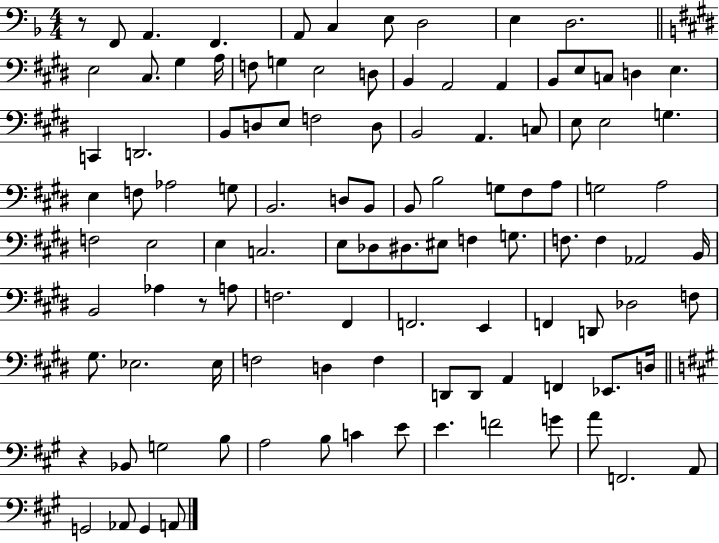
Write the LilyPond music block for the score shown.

{
  \clef bass
  \numericTimeSignature
  \time 4/4
  \key f \major
  r8 f,8 a,4. f,4. | a,8 c4 e8 d2 | e4 d2. | \bar "||" \break \key e \major e2 cis8. gis4 a16 | f8 g4 e2 d8 | b,4 a,2 a,4 | b,8 e8 c8 d4 e4. | \break c,4 d,2. | b,8 d8 e8 f2 d8 | b,2 a,4. c8 | e8 e2 g4. | \break e4 f8 aes2 g8 | b,2. d8 b,8 | b,8 b2 g8 fis8 a8 | g2 a2 | \break f2 e2 | e4 c2. | e8 des8 dis8. eis8 f4 g8. | f8. f4 aes,2 b,16 | \break b,2 aes4 r8 a8 | f2. fis,4 | f,2. e,4 | f,4 d,8 des2 f8 | \break gis8. ees2. ees16 | f2 d4 f4 | d,8 d,8 a,4 f,4 ees,8. d16 | \bar "||" \break \key a \major r4 bes,8 g2 b8 | a2 b8 c'4 e'8 | e'4. f'2 g'8 | a'8 f,2. a,8 | \break g,2 aes,8 g,4 a,8 | \bar "|."
}